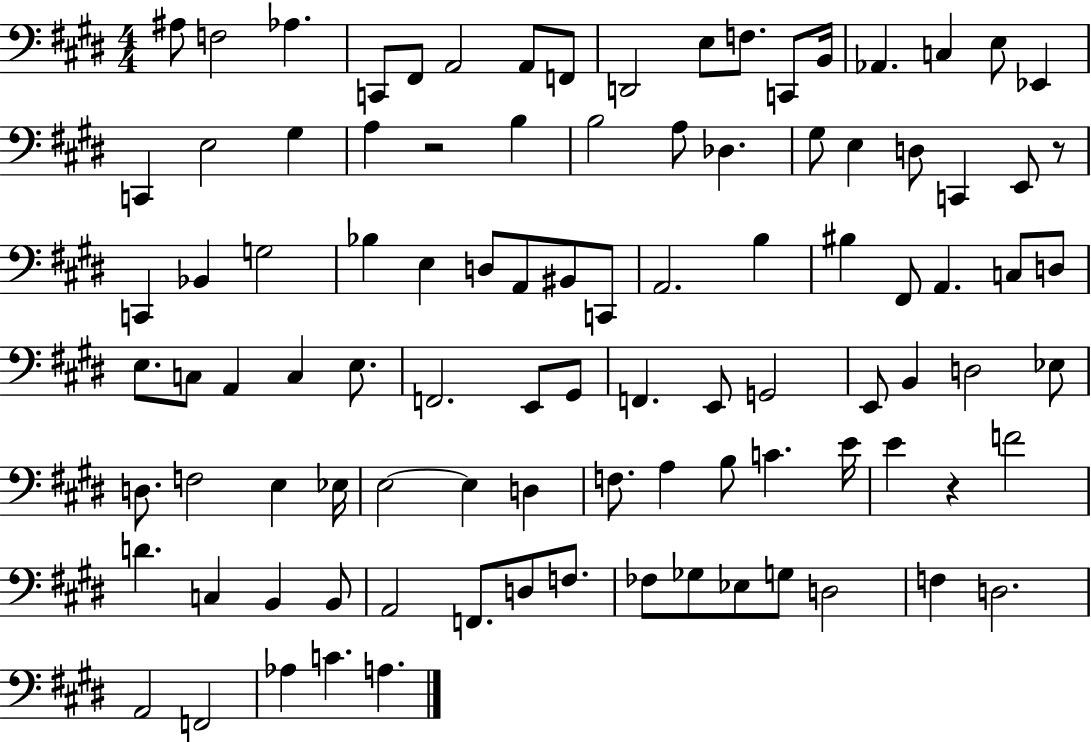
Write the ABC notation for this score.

X:1
T:
M:4/4
L:1/8
K:E clef=bass
^A, =F,4 _A,3 | =C,, F,, A,,4 A,, =F,, | =D,,4 E, =F,3/2 =C,, B,,/2 | _A,,3 =C,2 E, _E,,2 |
=C,,2 E,4 G,2 | A,2 z4 B,2 | B,4 A, _D,3 | G, E,2 =D, =C,,2 E,, z |
=C,,2 _B,,2 =G,4 | _B,2 E,2 =D, A,, ^B,, =C,, | A,,6 B,2 | ^B,2 F,, A,,3 =C, =D, |
E,3/2 =C, A,,2 =C,2 E,3/2 | =F,,6 E,, G,, | =F,,3 E,, =G,,4 | E,, B,,2 =D,4 _E, |
=D,3/2 =F,4 E,2 _E,/2 | E,4- E,2 =D,2 | =F,3/2 A,2 B, =C3 E/2 | E2 z2 =F4 |
=D3 =C,2 B,,2 B,, | A,,4 =F,,3/2 =D, =F,3/2 | _F, _G, _E, =G, =D,4 | =F,2 =D,6 |
A,,4 =F,,4 | _A,2 =C3 =A,3 |]